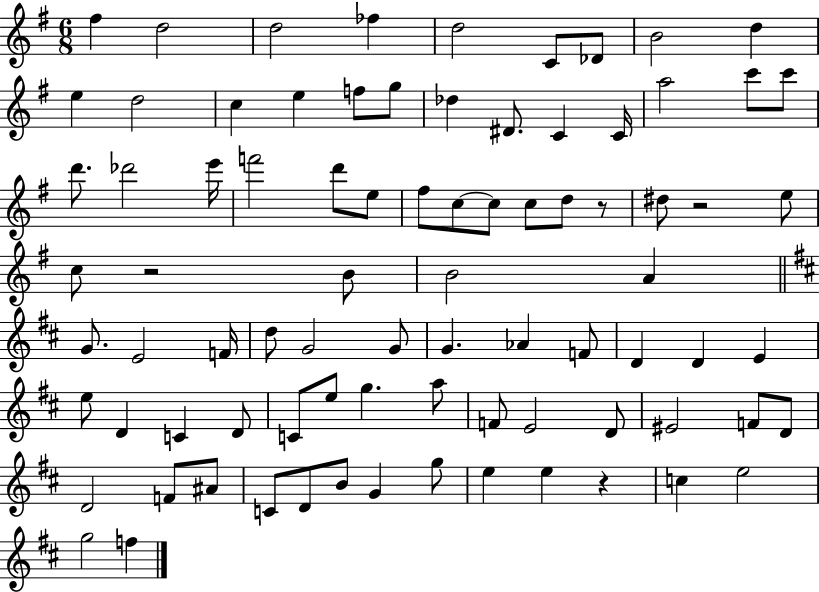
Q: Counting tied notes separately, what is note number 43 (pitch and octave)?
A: D5